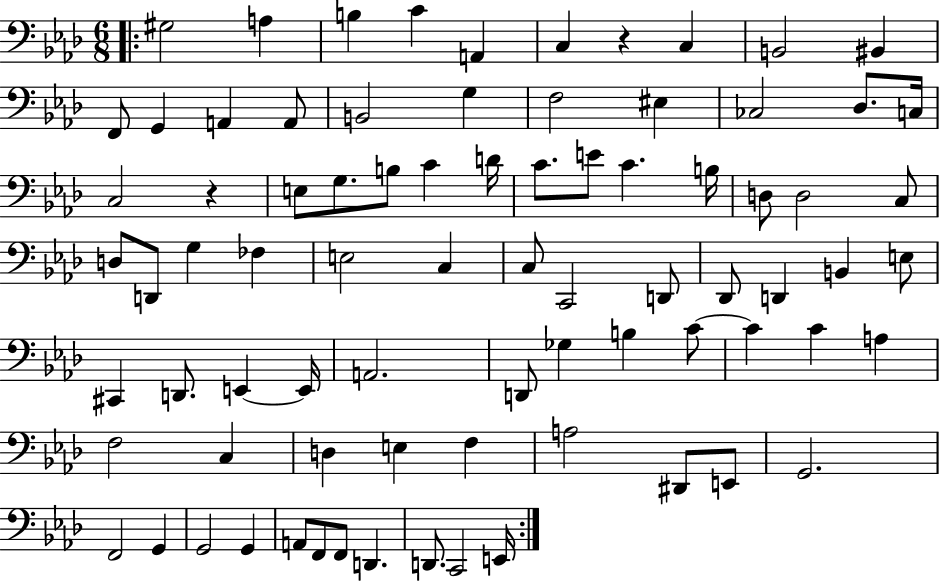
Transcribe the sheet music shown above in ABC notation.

X:1
T:
M:6/8
L:1/8
K:Ab clef=bass
|: ^G,4 =A,2 | =B,2 C2 =A,,2 | C,2 z2 C,2 | =B,,4 ^B,,2 |
F,, G,,2 =A,,2 =A,, | =B,,4 G,2 | F,4 ^E,2 | _C,4 D,3/2 =C,/2 |
C,4 z2 | =E, G,3/2 =B, C2 =D/2 | C3/2 =E C3 =B,/2 | =D, =D,4 C, |
=D, =D,, G,2 _F,2 | =E,4 C,2 | C, C,,4 =D,, | D,, =D,,2 =B,,2 =E, |
^C,,2 =D,,3/2 =E,,2- =E,,/2 | =A,,6 | =D,, _G,2 =B,2 C- | C2 C2 =A,2 |
F,4 C,2 | =D,2 =E,2 F,2 | =A,4 ^D,, =E,, | G,,6 |
F,,4 G,,2 | G,,4 G,,2 | =A,, F,, F,, =D,,3 | =D,,3/2 C,,4 =E,,/2 :|